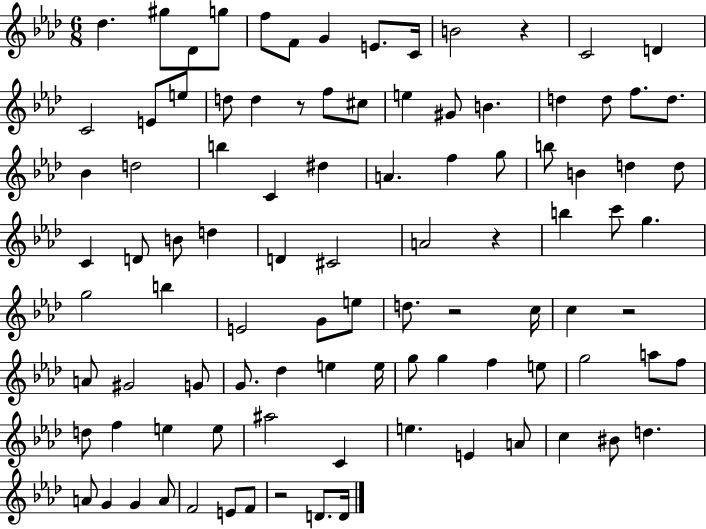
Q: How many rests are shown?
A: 6